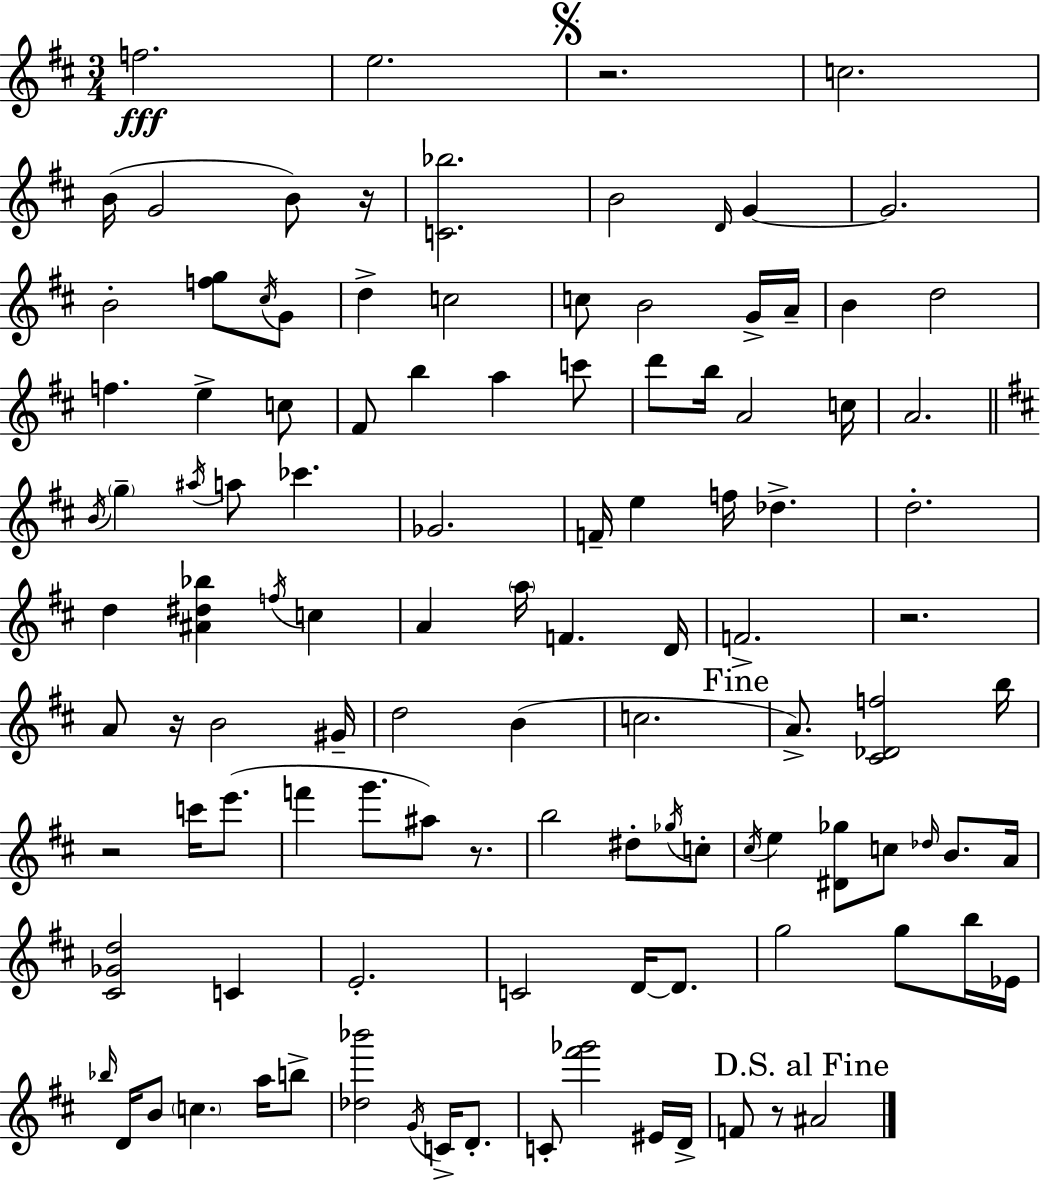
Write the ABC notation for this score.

X:1
T:
M:3/4
L:1/8
K:D
!fff!=f6 | e6 !segno!| z6 | =c6 |
(B/2 G4 B) z/2 | [=C_b]6 | B4 {D/2} G2- | G6 |
.B4 [=fg] {/c/2} G | !accent!d2 =c4 | =c B4 !accent!G/2 !tenuto!A/2 | B2 d4 |
=f3 !accent!e2 =c | F b2 a2 =c' | d' b/2 A4 =c/2 | A6 ||
K:Bm
{/B/2} !tenuto!g2 {/^a/2} =a _c'3 | _G6 | !tenuto!=F/2 e2 =f/2 !accent!_d3 | .d6 |
d2 [^A^d_b]2 {/=f/2} =c2 | A2 a/2 =F3 D/2 | !accent!=F6 | z6 |
A z/2 B4 !tenuto!^G/2 | d4 (B2 | =c6 "^Fine"| !accent!A3/2) [C_D=f]4 b/2 |
z4 =c'/2 (e'3/2 | =f'2 g'3/2 ^a) z3/2 | b4 .^d {/_g/2} .=c | {/c/2} e2 [^D_g] =c {_d/2} B3/2 A/2 |
[C_Gd]4 =C2 | .E6 | =C4 D/2- D3/2 | g4 g b/2 _E/2 |
{_b/2} D/2 =B =c3 a/2 !accent!=b | [_d_b']4 {/G/2} !accent!=C/2 .=D3/2 | .=C [f'_g']4 ^E/2 !accent!D/2 | =F z ^A4 "^D.S. al Fine"|]